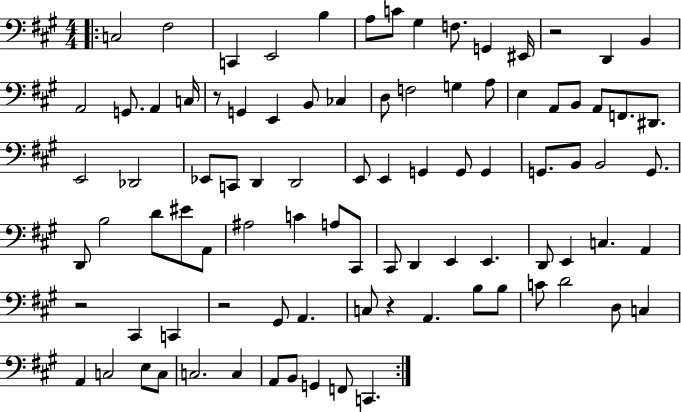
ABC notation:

X:1
T:
M:4/4
L:1/8
K:A clef=bass
|: =C,4 F,4 | =C,,2 E,,4 B,2 | A, =C G,2 =F,3/2 =G,,2 ^E,,/2 | z4 D,,2 B,,2 |
A,,4 =G,,3/2 A,,2 =C,/2 | z =G,,2 E,,2 B,, _C,2 | D, =F,4 =G,2 A, | E,2 A,, B,, A,, =F,,3/2 ^D,,3/2 |
E,,4 _D,,4 | _E,, =C,, D,,2 D,,4 | E,, E,,2 =G,,2 =G,, =G,,2 | =G,,3/2 B,, B,,4 =G,,3/2 |
D,, B,4 D ^E A,, | ^A,4 =C2 =A, ^C,, | C,, D,,2 E,,2 E,,3 | D,, E,,2 =C,3 A,,2 |
z4 C,,2 =C,,2 | z4 G,, A,,3 | =C, z2 A,,3 B, B, | =C D4 D, =C,2 |
A,,2 =C,4 E, =C, | =C,6 =C,2 | A,, B,, =G,,2 =F,, =C,,3 :|